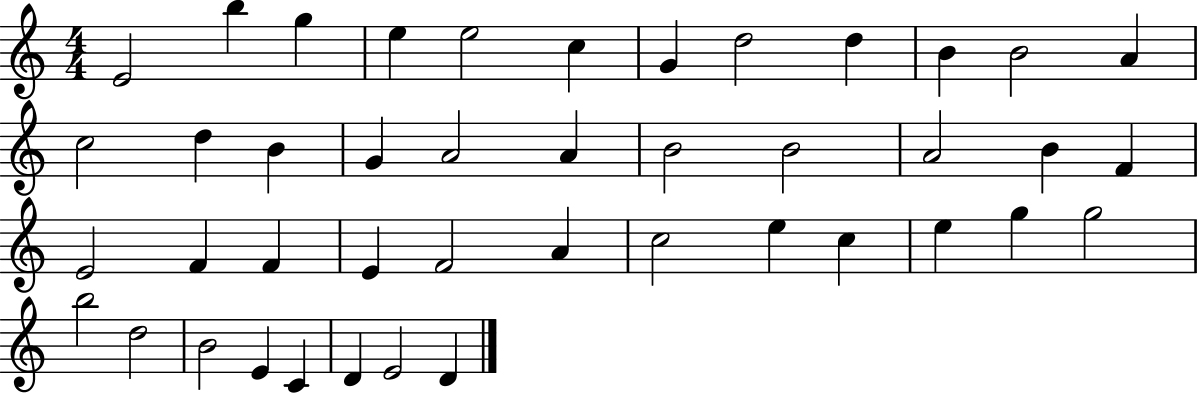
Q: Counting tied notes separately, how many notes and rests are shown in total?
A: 43